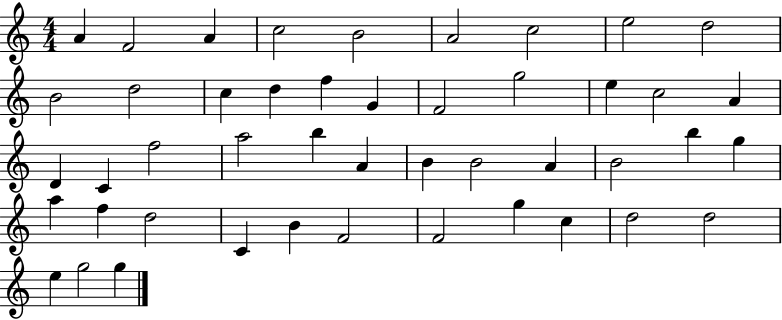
A4/q F4/h A4/q C5/h B4/h A4/h C5/h E5/h D5/h B4/h D5/h C5/q D5/q F5/q G4/q F4/h G5/h E5/q C5/h A4/q D4/q C4/q F5/h A5/h B5/q A4/q B4/q B4/h A4/q B4/h B5/q G5/q A5/q F5/q D5/h C4/q B4/q F4/h F4/h G5/q C5/q D5/h D5/h E5/q G5/h G5/q